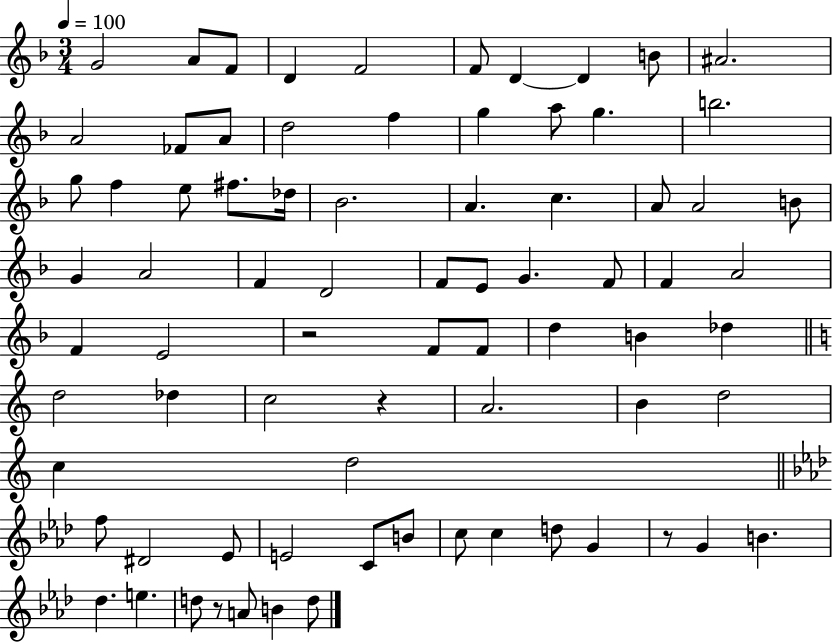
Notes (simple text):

G4/h A4/e F4/e D4/q F4/h F4/e D4/q D4/q B4/e A#4/h. A4/h Fb4/e A4/e D5/h F5/q G5/q A5/e G5/q. B5/h. G5/e F5/q E5/e F#5/e. Db5/s Bb4/h. A4/q. C5/q. A4/e A4/h B4/e G4/q A4/h F4/q D4/h F4/e E4/e G4/q. F4/e F4/q A4/h F4/q E4/h R/h F4/e F4/e D5/q B4/q Db5/q D5/h Db5/q C5/h R/q A4/h. B4/q D5/h C5/q D5/h F5/e D#4/h Eb4/e E4/h C4/e B4/e C5/e C5/q D5/e G4/q R/e G4/q B4/q. Db5/q. E5/q. D5/e R/e A4/e B4/q D5/e